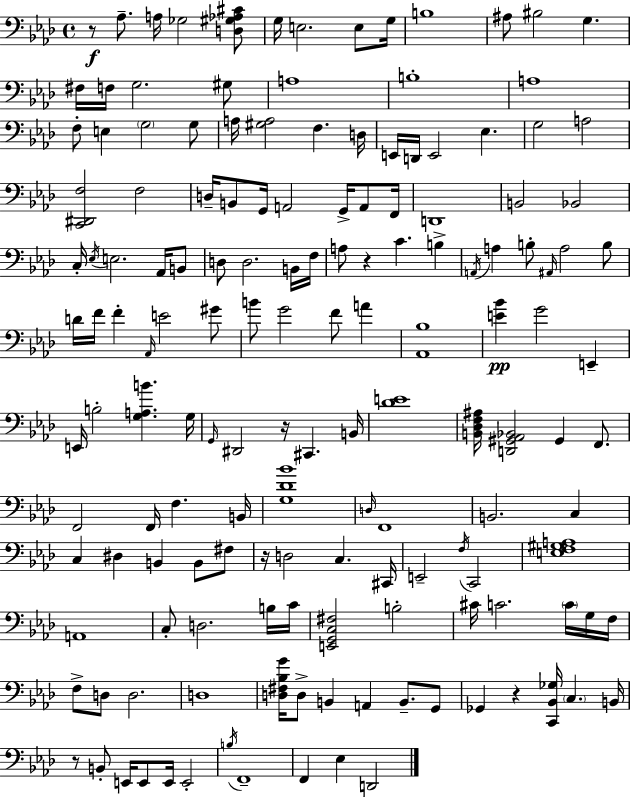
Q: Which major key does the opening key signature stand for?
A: Ab major